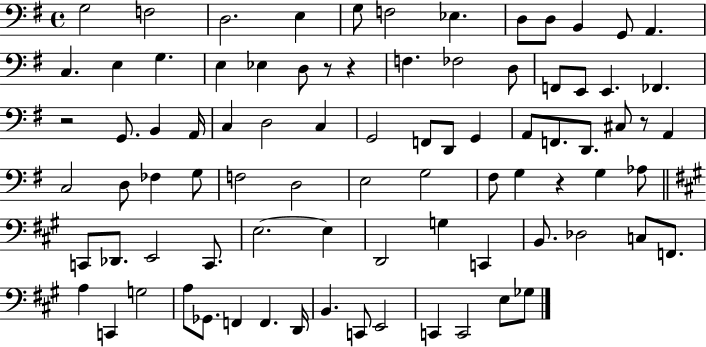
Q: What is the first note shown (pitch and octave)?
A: G3